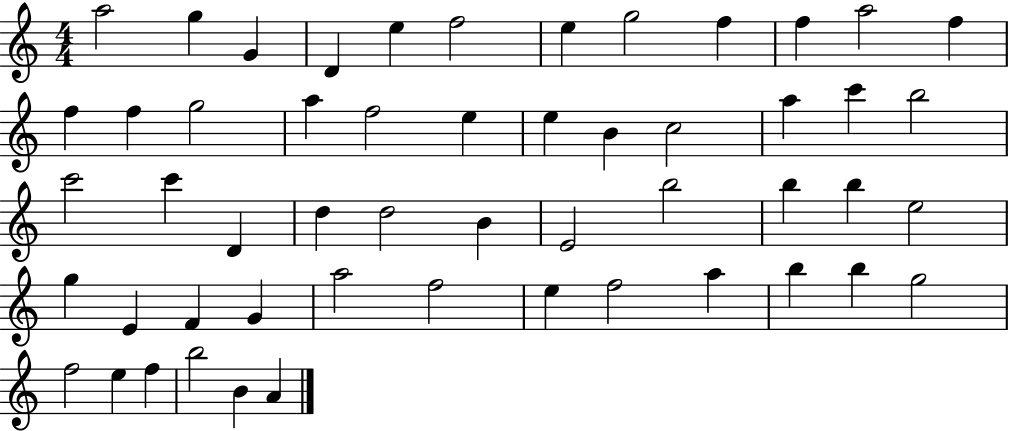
{
  \clef treble
  \numericTimeSignature
  \time 4/4
  \key c \major
  a''2 g''4 g'4 | d'4 e''4 f''2 | e''4 g''2 f''4 | f''4 a''2 f''4 | \break f''4 f''4 g''2 | a''4 f''2 e''4 | e''4 b'4 c''2 | a''4 c'''4 b''2 | \break c'''2 c'''4 d'4 | d''4 d''2 b'4 | e'2 b''2 | b''4 b''4 e''2 | \break g''4 e'4 f'4 g'4 | a''2 f''2 | e''4 f''2 a''4 | b''4 b''4 g''2 | \break f''2 e''4 f''4 | b''2 b'4 a'4 | \bar "|."
}